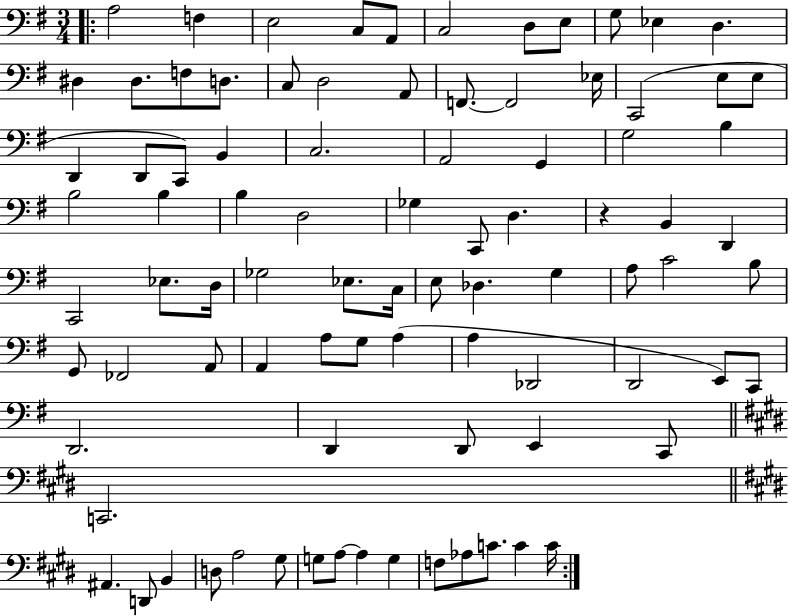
A3/h F3/q E3/h C3/e A2/e C3/h D3/e E3/e G3/e Eb3/q D3/q. D#3/q D#3/e. F3/e D3/e. C3/e D3/h A2/e F2/e. F2/h Eb3/s C2/h E3/e E3/e D2/q D2/e C2/e B2/q C3/h. A2/h G2/q G3/h B3/q B3/h B3/q B3/q D3/h Gb3/q C2/e D3/q. R/q B2/q D2/q C2/h Eb3/e. D3/s Gb3/h Eb3/e. C3/s E3/e Db3/q. G3/q A3/e C4/h B3/e G2/e Fb2/h A2/e A2/q A3/e G3/e A3/q A3/q Db2/h D2/h E2/e C2/e D2/h. D2/q D2/e E2/q C2/e C2/h. A#2/q. D2/e B2/q D3/e A3/h G#3/e G3/e A3/e A3/q G3/q F3/e Ab3/e C4/e. C4/q C4/s